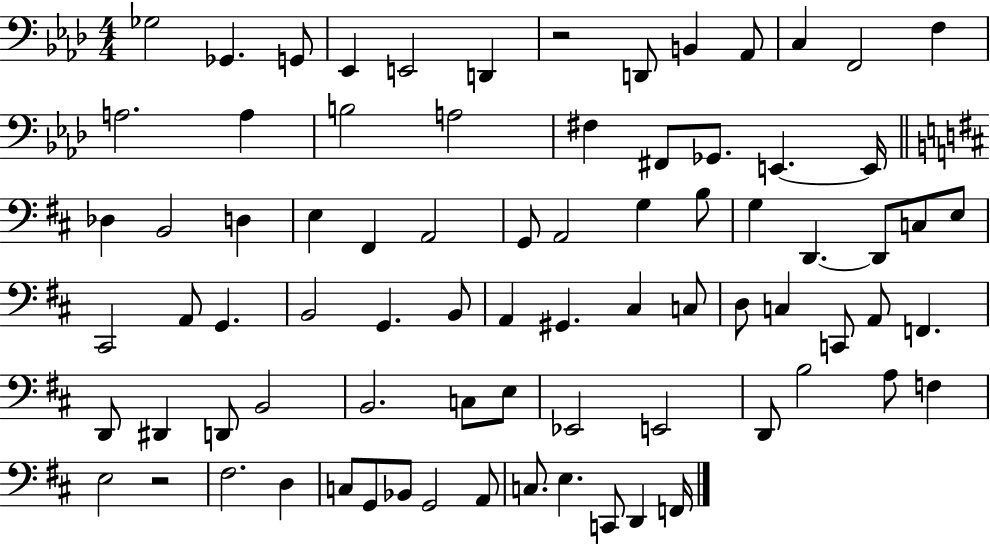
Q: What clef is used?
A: bass